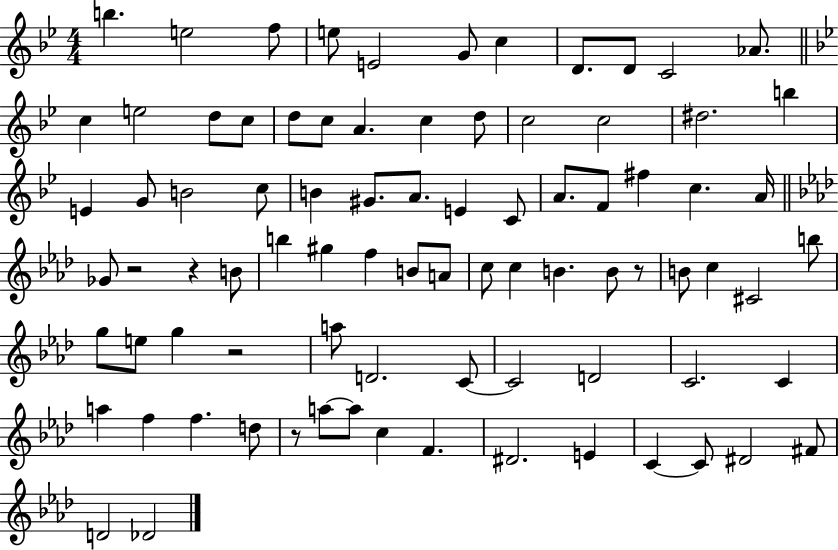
X:1
T:
M:4/4
L:1/8
K:Bb
=b3 =e4 f | =e =E4 G c2 | D3/2 D C4 _A3/2 ||
K:Gm
c2 =e4 d c | d c A3 c2 d | c4 c4 | ^d6 =b2 |
=E2 G =B4 c | =B2 ^G3/2 A3/2 =E2 C | A3/2 F ^f2 c3 A/2 ||
K:Fm
_G z4 z2 =B | =b2 ^g2 f2 =B =A | c c2 =B3 =B z | =B c2 ^C4 =b |
g =e g2 z4 | =a =D6 C- | C4 =D4 | C6 C2 |
=a2 f2 f3 =d | z =a- =a c2 F3 | ^D6 =E2 | C2- C ^D4 ^F |
=D4 _D4 |]